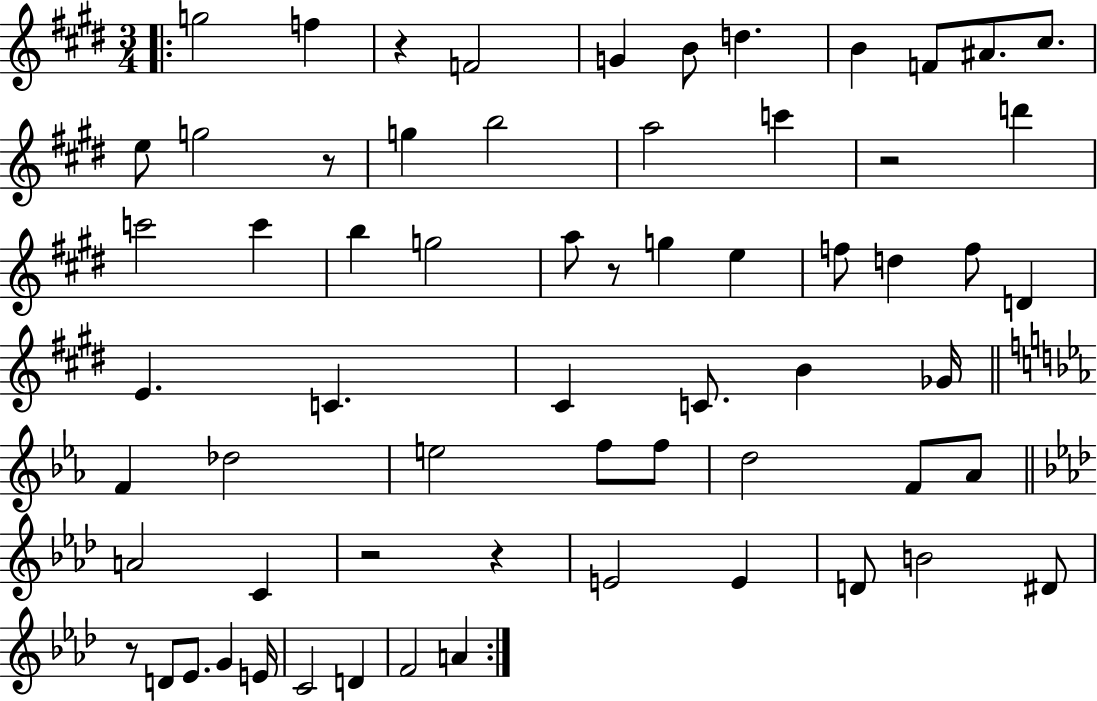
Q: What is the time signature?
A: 3/4